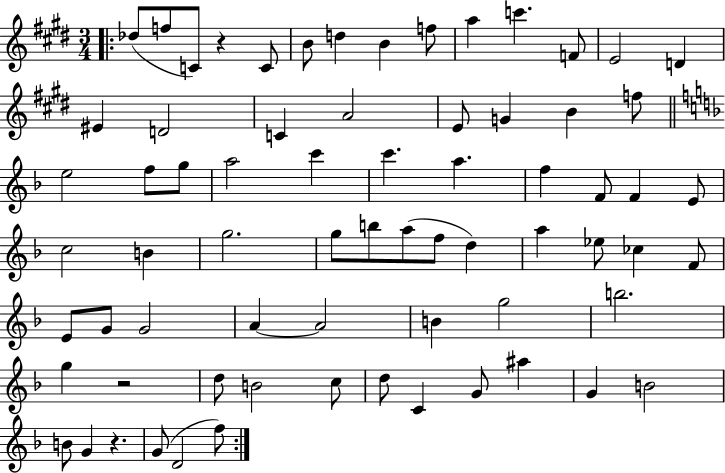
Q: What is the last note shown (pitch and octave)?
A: F5